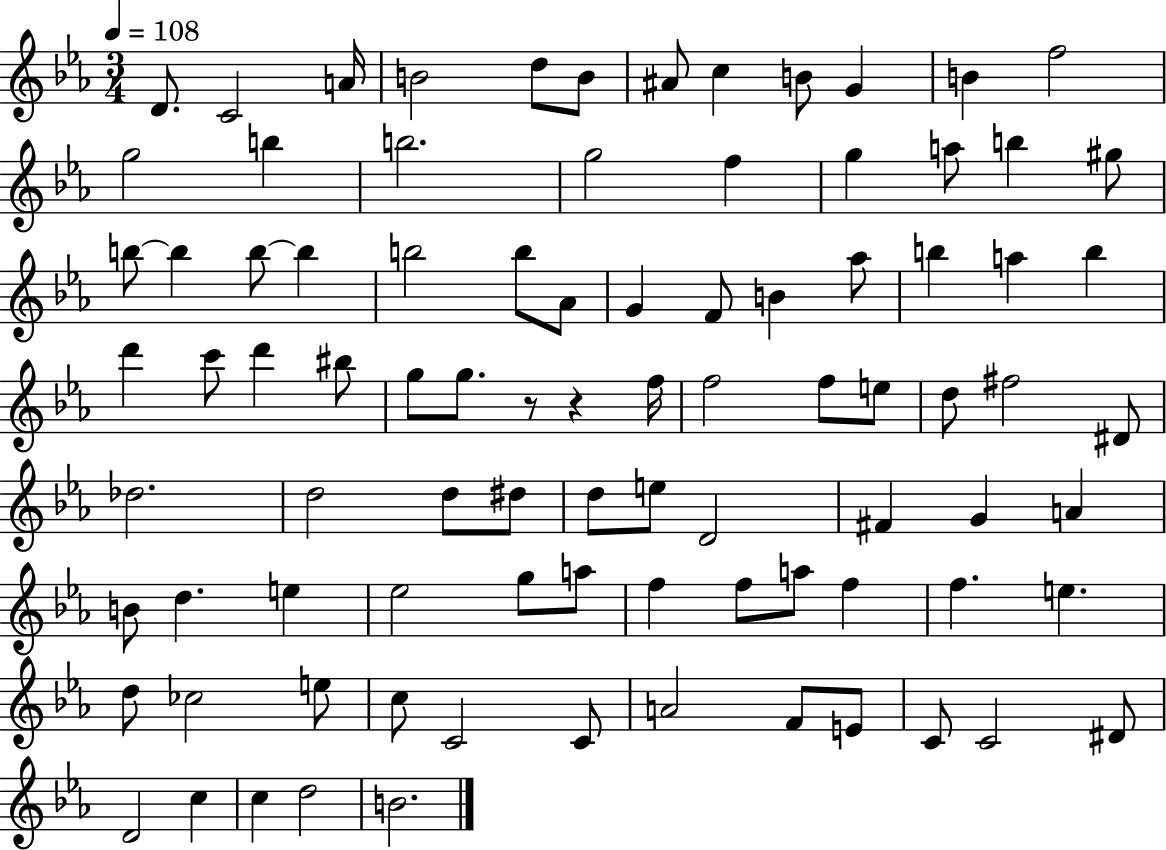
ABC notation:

X:1
T:
M:3/4
L:1/8
Q:1/4=108
K:Eb
D3/2 C4 =A/2 | =B4 d =B | ^A c2 =B G2 | =B2 f4 |
g4 =b2 | =b6 | g4 f2 | g2 =a =b2 ^g |
=b- =b2 =b- =b2 | =b4 =b A | G2 F =B2 a | =b2 =a2 =b2 |
d'2 c' d'2 ^b | g g3/2 z z2 f/2 | f4 f =e | d ^f4 ^D |
_d6 | d4 d ^d | d =e D4 | ^F2 G2 =A2 |
=B d3 =e2 | e4 g =a | f2 f =a f2 | f3 =e3 |
d _c4 =e | c C4 C | =A4 F =E | C C4 ^D |
D4 c2 | c2 d4 | =B6 |]